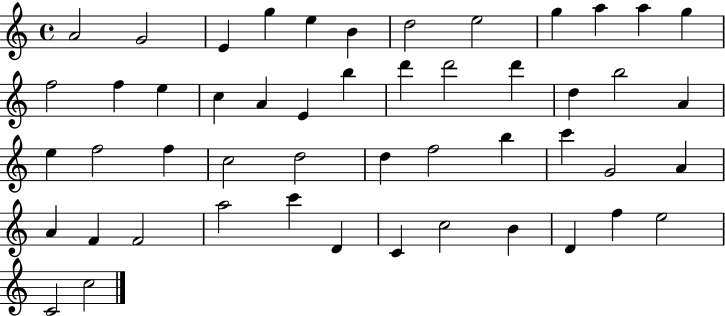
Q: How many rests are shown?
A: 0